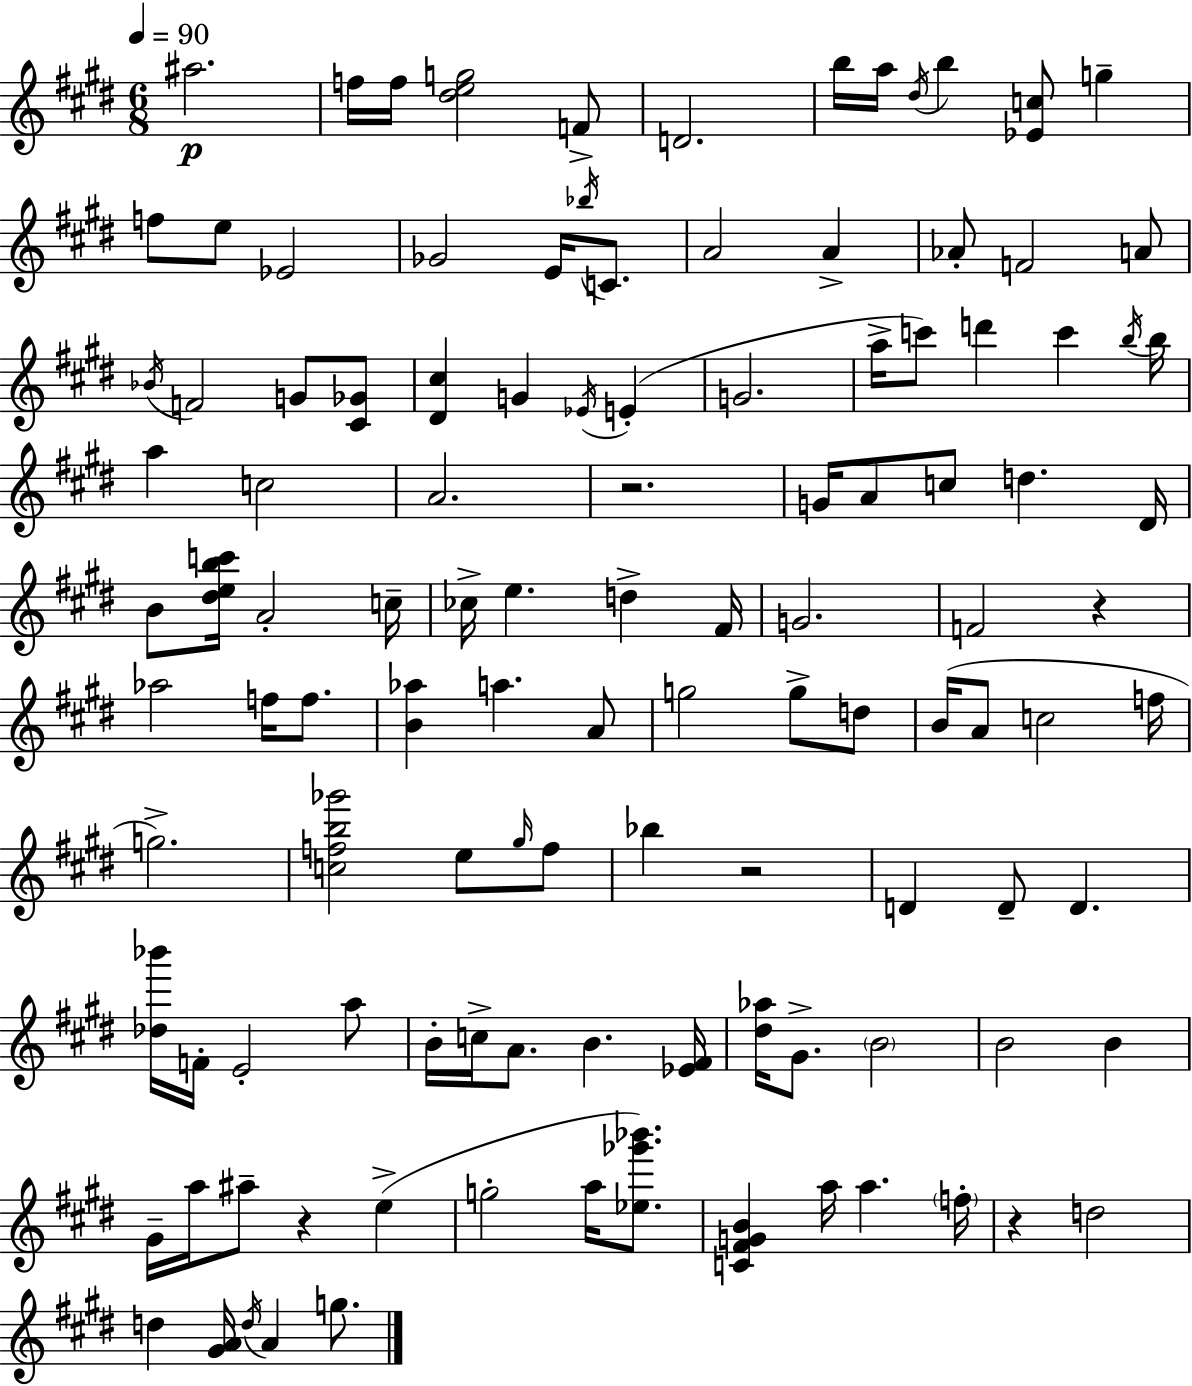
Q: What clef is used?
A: treble